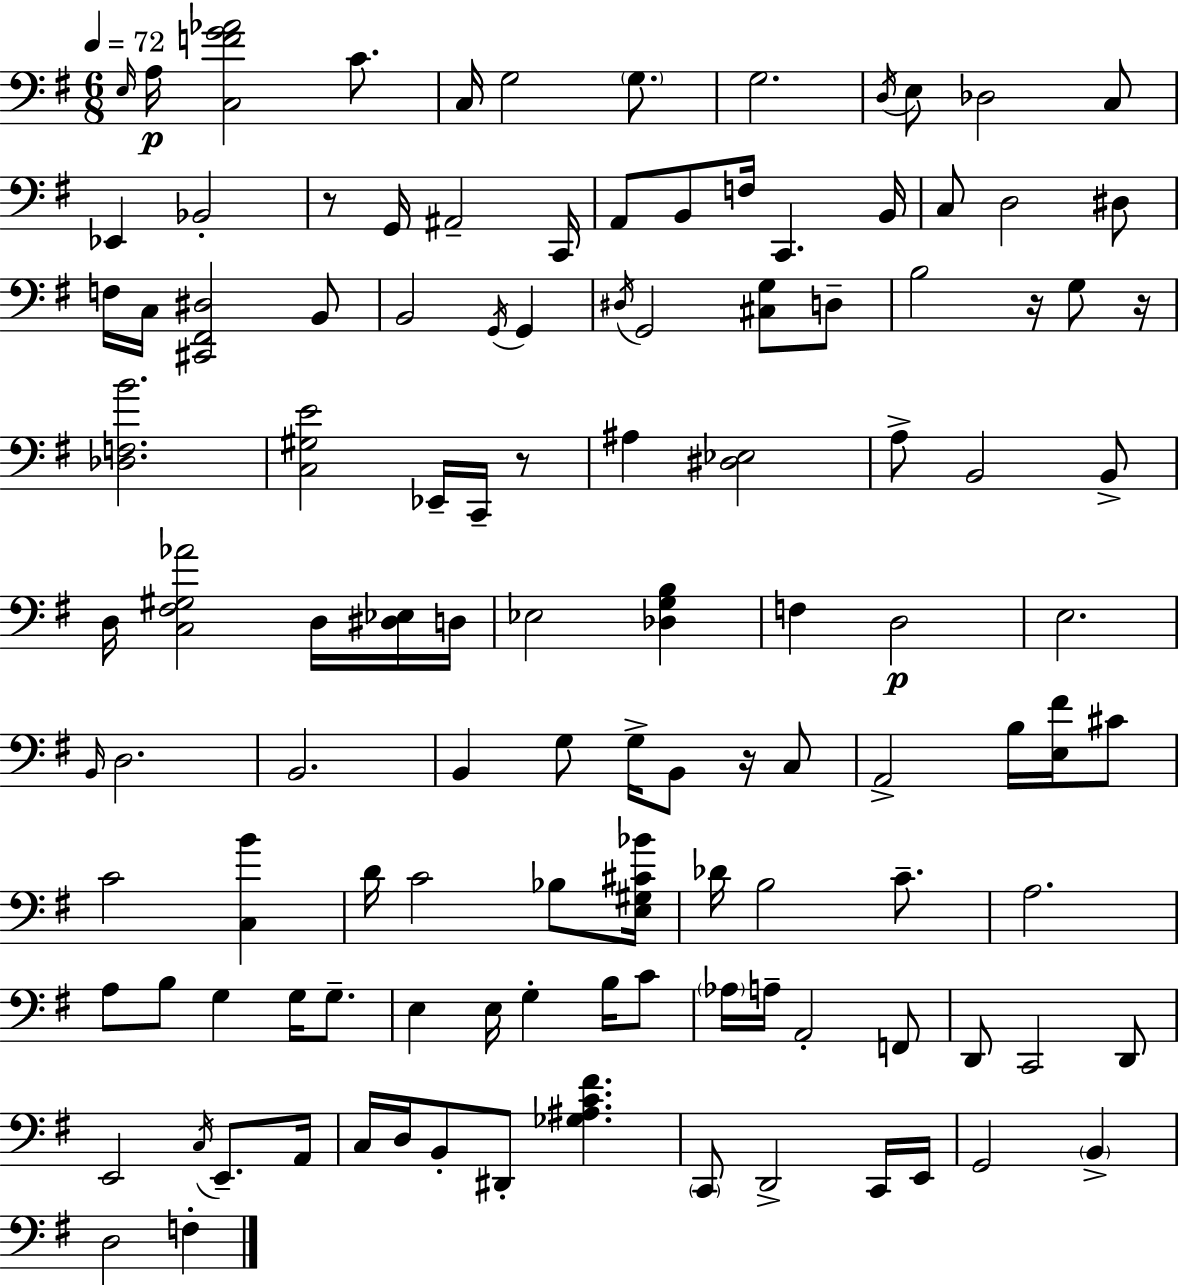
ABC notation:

X:1
T:
M:6/8
L:1/8
Q:1/4=72
K:Em clef=bass
{E,/2} !p!A,/2 [C,=FG_A]4 C3/2 | C,/2 G,4 G,3/2 | G,6 | {/D,/2} E, _D,4 C, |
_E,,2 ._B,,4 | z G,,/2 !tenuto!^A,,4 C,,/2 | A,, B,, =F,/2 C,,3 B,,/2 | C, D,4 ^D, |
=F,/2 C,/2 [^C,,^F,,^D,]4 B,, | B,,4 {/G,,/2} G,,2 | {/^D,/2} G,,4 [^C,G,] !tenuto!=D, | B,4 z/2 G, z/2 |
[_D,=F,B]6 | [C,^G,E]4 !tenuto!_E,,/2 !tenuto!C,,/2 z | ^A,2 [^D,_E,]4 | !accent!A, B,,4 !accent!B,, |
D,/2 [C,F,^G,_A]4 D,/2 [^D,_E,]/2 =D,/2 | _E,4 [_D,G,B,]2 | =F,2 !p!D,4 | E,6 |
{B,,/2} D,6 | B,,6 | B,,2 G, !accent!G,/2 B,, z/2 C, | !accent!A,,4 B,/2 [E,F]/2 ^C |
C4 [C,B]2 | D/2 C4 _B, [E,^G,^C_B]/2 | _D/2 B,4 !tenuto!C3/2 | A,6 |
A, B, G,2 G,/2 !tenuto!G,3/2 | E,2 E,/2 .G,2 B,/2 C | _A,/2 !tenuto!=A,/2 .=A,,4 =F,, | D,, C,,4 D,, |
E,,4 {/C,/2} !tenuto!E,,3/2 A,,/2 | C,/2 D,/2 .B,, .^D,, [_G,^A,CF]3 | C,, !accent!D,,4 C,,/2 E,,/2 | G,,4 !accent!B,,2 |
D,4 .=F,2 |]